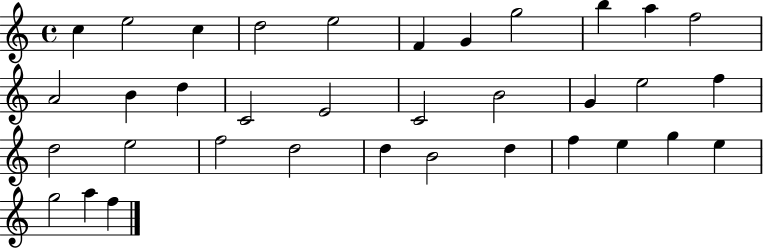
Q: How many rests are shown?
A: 0